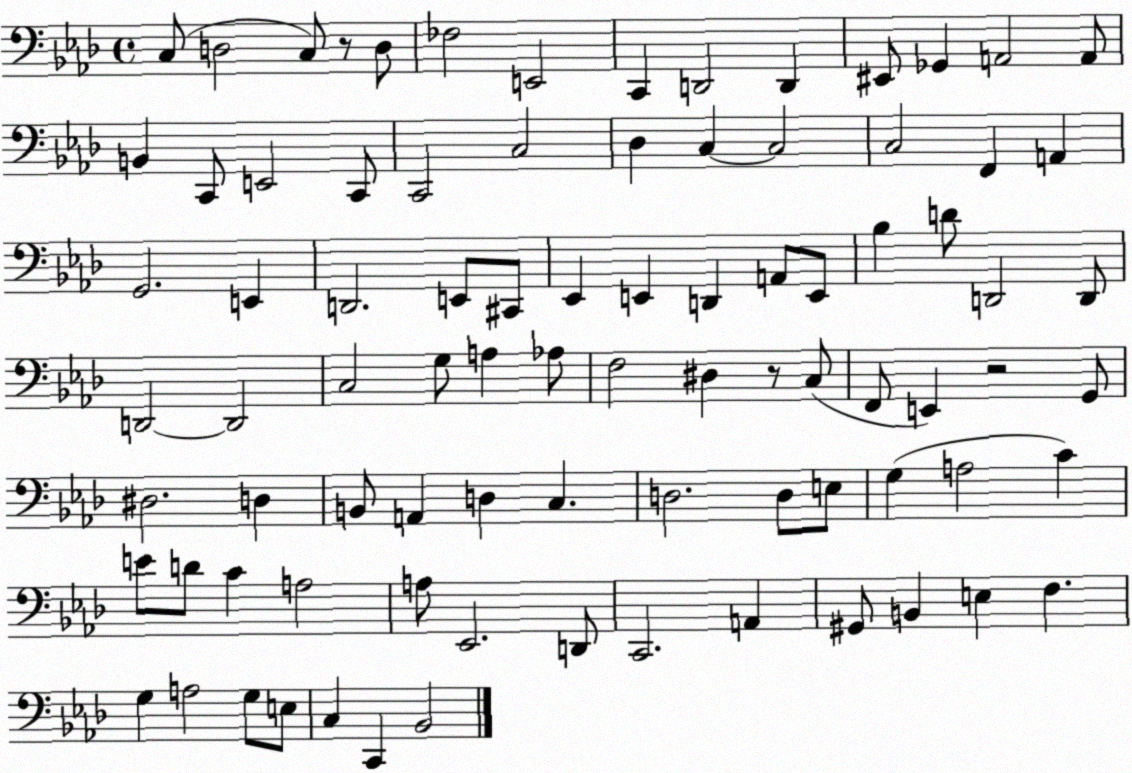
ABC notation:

X:1
T:
M:C
L:1/8
K:Ab clef=bass
(C, =D,4 C,) z =D, | _F,4 =E,,4 | C,,2 =D,,4 =D,,2 | ^E,, _G,,2 =A,,4 =A,, |
=B,,2 C,, =E,,4 C,, | C,,4 C,4 | D,2 C,2- C,4 | C,4 F,,2 =A,,2 |
G,,6 =E,,2 | =D,,6 =E,, ^C,, | E,,2 =E,,2 =D,,2 =A,, =E,, | B,2 =D =D,,4 =D,, |
=D,,4- =D,,4 | C,4 G, =A,2 _A, | F,4 ^D,2 z (C, | F,, =E,,2) z4 G,, |
^D,6 =D,2 | =B,, =A,,2 =D,2 C,3 | =D,6 =D, =E, | (G,2 =A,4 C2) |
=E =D C2 =A,4 | =A, E,,6 =D,, | C,,6 =A,,2 | ^G,, =B,,2 =E,2 F,3 |
G,2 =A,4 G, =E, | C,2 C,,2 B,,4 |]